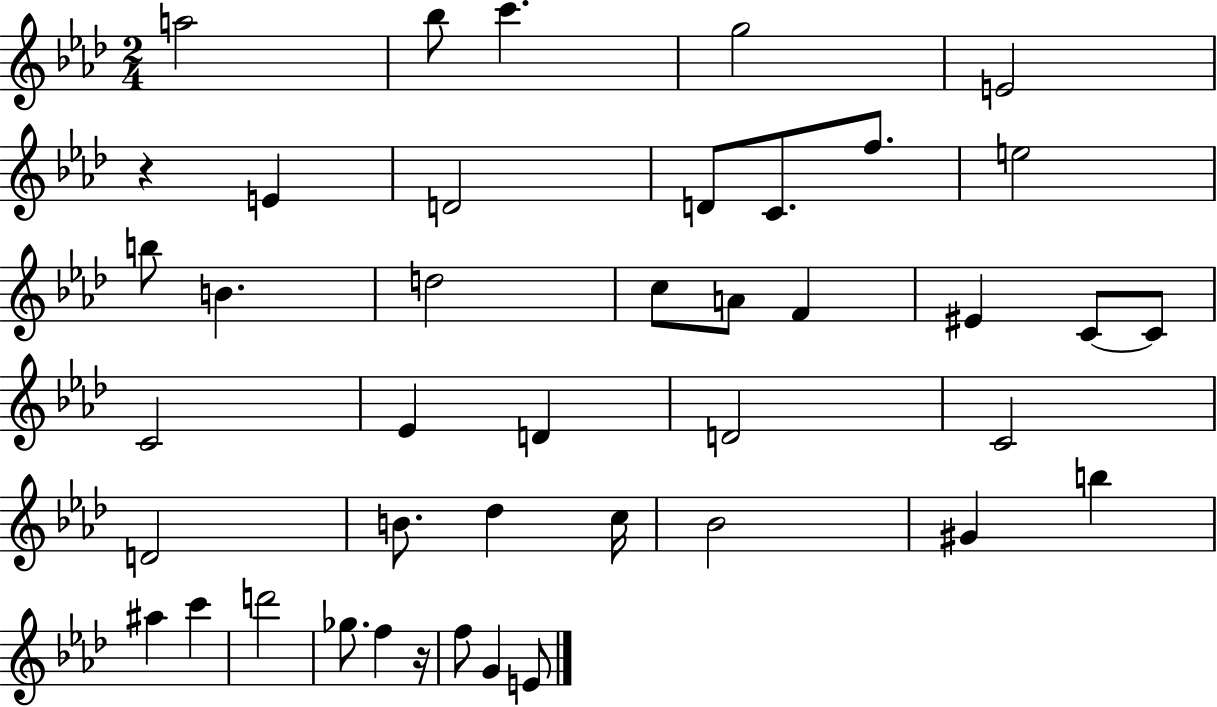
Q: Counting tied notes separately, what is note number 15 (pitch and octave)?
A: C5